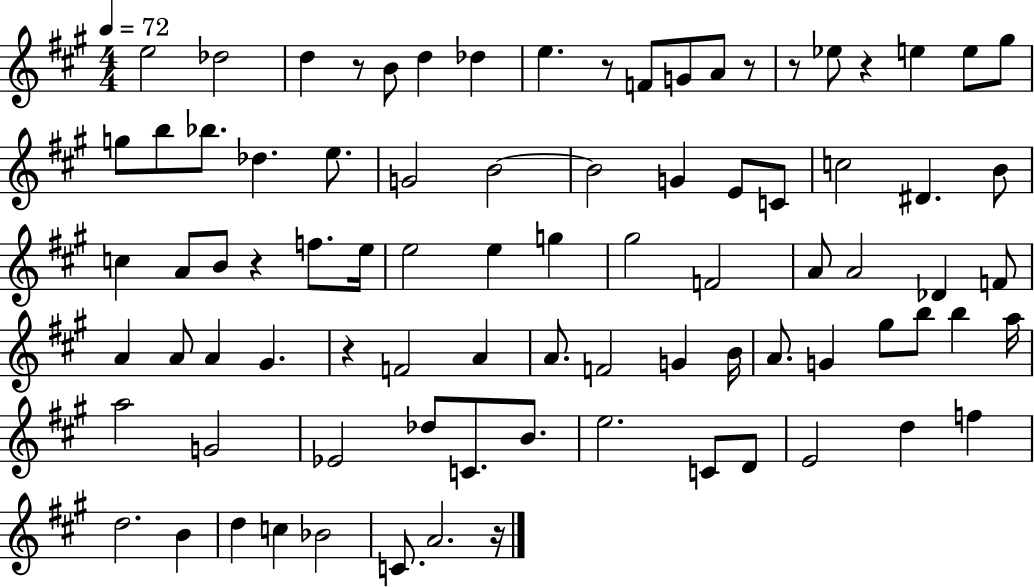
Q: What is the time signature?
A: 4/4